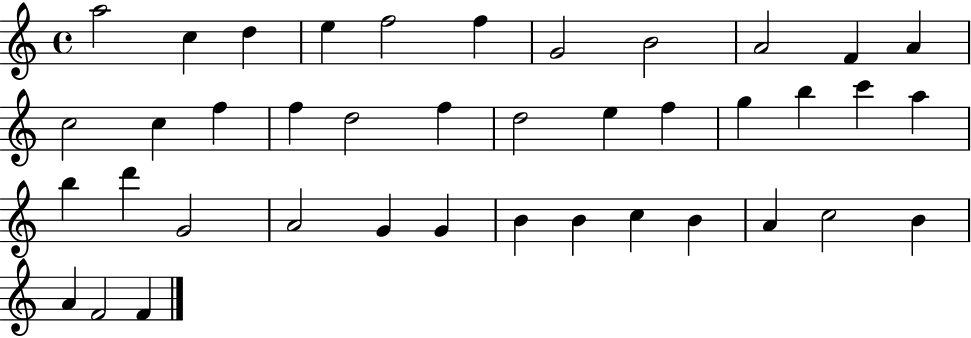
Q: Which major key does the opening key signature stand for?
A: C major